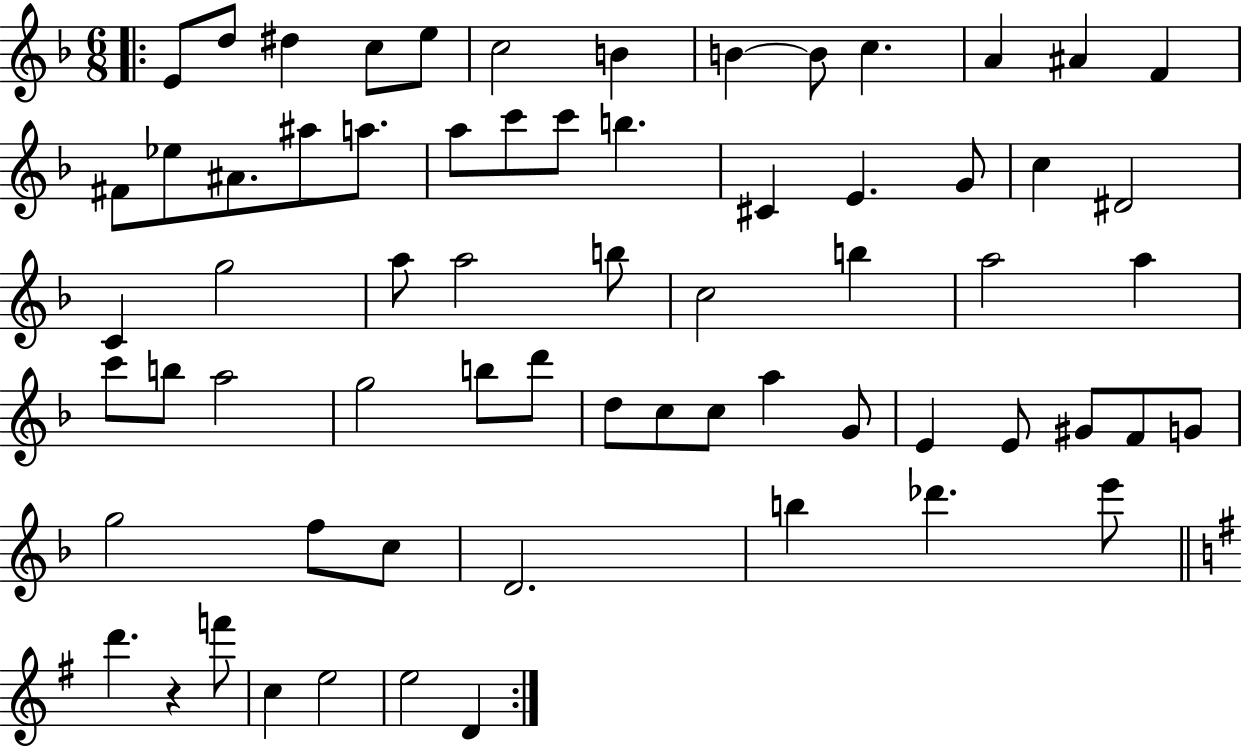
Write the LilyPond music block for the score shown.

{
  \clef treble
  \numericTimeSignature
  \time 6/8
  \key f \major
  \repeat volta 2 { \bar ".|:" e'8 d''8 dis''4 c''8 e''8 | c''2 b'4 | b'4~ b'8 c''4. | a'4 ais'4 f'4 | \break fis'8 ees''8 ais'8. ais''8 a''8. | a''8 c'''8 c'''8 b''4. | cis'4 e'4. g'8 | c''4 dis'2 | \break c'4 g''2 | a''8 a''2 b''8 | c''2 b''4 | a''2 a''4 | \break c'''8 b''8 a''2 | g''2 b''8 d'''8 | d''8 c''8 c''8 a''4 g'8 | e'4 e'8 gis'8 f'8 g'8 | \break g''2 f''8 c''8 | d'2. | b''4 des'''4. e'''8 | \bar "||" \break \key g \major d'''4. r4 f'''8 | c''4 e''2 | e''2 d'4 | }
}